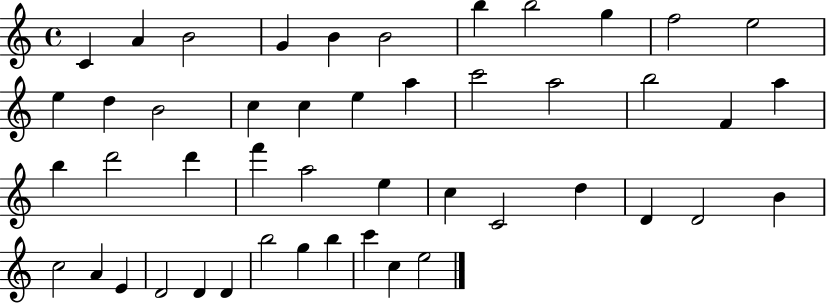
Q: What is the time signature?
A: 4/4